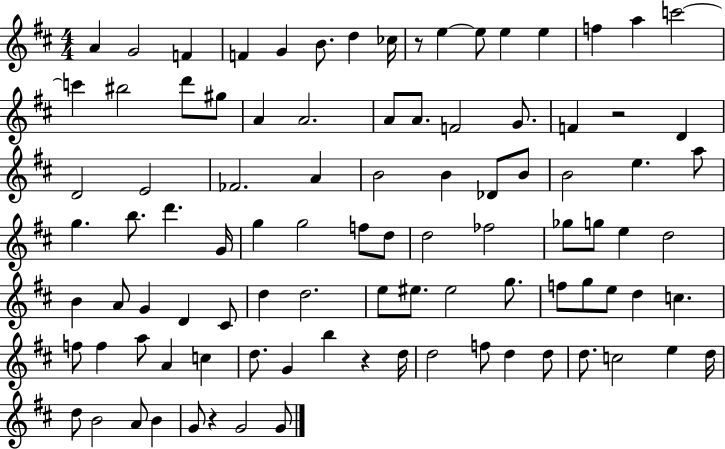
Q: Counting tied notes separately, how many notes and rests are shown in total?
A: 96